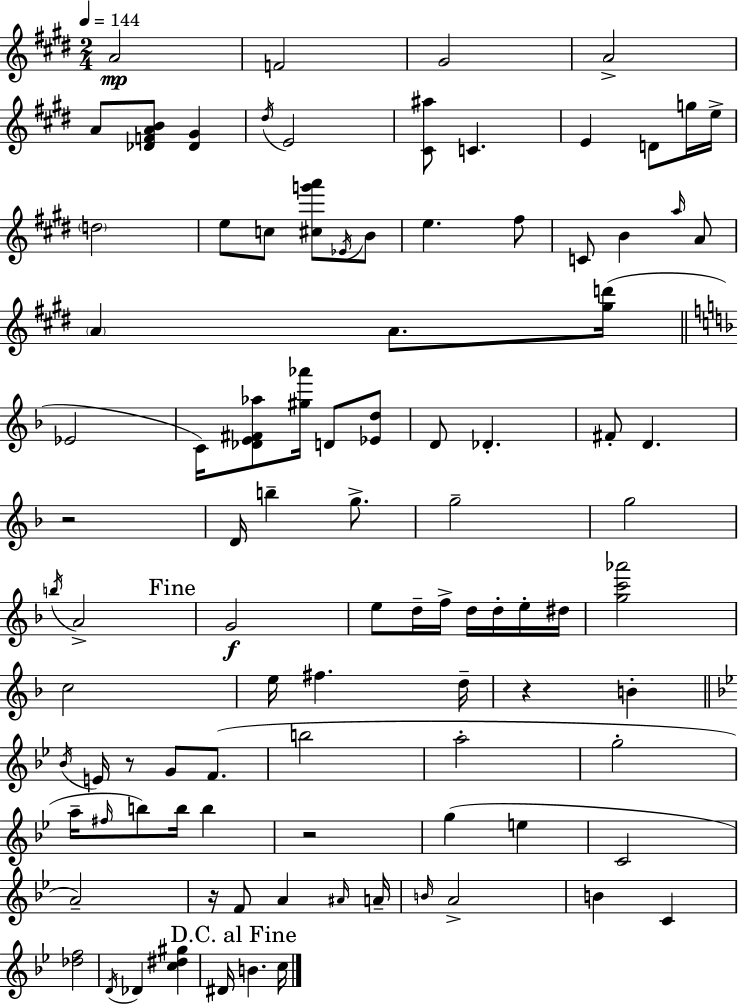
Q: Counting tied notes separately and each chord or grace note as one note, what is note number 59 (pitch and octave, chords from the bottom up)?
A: F#5